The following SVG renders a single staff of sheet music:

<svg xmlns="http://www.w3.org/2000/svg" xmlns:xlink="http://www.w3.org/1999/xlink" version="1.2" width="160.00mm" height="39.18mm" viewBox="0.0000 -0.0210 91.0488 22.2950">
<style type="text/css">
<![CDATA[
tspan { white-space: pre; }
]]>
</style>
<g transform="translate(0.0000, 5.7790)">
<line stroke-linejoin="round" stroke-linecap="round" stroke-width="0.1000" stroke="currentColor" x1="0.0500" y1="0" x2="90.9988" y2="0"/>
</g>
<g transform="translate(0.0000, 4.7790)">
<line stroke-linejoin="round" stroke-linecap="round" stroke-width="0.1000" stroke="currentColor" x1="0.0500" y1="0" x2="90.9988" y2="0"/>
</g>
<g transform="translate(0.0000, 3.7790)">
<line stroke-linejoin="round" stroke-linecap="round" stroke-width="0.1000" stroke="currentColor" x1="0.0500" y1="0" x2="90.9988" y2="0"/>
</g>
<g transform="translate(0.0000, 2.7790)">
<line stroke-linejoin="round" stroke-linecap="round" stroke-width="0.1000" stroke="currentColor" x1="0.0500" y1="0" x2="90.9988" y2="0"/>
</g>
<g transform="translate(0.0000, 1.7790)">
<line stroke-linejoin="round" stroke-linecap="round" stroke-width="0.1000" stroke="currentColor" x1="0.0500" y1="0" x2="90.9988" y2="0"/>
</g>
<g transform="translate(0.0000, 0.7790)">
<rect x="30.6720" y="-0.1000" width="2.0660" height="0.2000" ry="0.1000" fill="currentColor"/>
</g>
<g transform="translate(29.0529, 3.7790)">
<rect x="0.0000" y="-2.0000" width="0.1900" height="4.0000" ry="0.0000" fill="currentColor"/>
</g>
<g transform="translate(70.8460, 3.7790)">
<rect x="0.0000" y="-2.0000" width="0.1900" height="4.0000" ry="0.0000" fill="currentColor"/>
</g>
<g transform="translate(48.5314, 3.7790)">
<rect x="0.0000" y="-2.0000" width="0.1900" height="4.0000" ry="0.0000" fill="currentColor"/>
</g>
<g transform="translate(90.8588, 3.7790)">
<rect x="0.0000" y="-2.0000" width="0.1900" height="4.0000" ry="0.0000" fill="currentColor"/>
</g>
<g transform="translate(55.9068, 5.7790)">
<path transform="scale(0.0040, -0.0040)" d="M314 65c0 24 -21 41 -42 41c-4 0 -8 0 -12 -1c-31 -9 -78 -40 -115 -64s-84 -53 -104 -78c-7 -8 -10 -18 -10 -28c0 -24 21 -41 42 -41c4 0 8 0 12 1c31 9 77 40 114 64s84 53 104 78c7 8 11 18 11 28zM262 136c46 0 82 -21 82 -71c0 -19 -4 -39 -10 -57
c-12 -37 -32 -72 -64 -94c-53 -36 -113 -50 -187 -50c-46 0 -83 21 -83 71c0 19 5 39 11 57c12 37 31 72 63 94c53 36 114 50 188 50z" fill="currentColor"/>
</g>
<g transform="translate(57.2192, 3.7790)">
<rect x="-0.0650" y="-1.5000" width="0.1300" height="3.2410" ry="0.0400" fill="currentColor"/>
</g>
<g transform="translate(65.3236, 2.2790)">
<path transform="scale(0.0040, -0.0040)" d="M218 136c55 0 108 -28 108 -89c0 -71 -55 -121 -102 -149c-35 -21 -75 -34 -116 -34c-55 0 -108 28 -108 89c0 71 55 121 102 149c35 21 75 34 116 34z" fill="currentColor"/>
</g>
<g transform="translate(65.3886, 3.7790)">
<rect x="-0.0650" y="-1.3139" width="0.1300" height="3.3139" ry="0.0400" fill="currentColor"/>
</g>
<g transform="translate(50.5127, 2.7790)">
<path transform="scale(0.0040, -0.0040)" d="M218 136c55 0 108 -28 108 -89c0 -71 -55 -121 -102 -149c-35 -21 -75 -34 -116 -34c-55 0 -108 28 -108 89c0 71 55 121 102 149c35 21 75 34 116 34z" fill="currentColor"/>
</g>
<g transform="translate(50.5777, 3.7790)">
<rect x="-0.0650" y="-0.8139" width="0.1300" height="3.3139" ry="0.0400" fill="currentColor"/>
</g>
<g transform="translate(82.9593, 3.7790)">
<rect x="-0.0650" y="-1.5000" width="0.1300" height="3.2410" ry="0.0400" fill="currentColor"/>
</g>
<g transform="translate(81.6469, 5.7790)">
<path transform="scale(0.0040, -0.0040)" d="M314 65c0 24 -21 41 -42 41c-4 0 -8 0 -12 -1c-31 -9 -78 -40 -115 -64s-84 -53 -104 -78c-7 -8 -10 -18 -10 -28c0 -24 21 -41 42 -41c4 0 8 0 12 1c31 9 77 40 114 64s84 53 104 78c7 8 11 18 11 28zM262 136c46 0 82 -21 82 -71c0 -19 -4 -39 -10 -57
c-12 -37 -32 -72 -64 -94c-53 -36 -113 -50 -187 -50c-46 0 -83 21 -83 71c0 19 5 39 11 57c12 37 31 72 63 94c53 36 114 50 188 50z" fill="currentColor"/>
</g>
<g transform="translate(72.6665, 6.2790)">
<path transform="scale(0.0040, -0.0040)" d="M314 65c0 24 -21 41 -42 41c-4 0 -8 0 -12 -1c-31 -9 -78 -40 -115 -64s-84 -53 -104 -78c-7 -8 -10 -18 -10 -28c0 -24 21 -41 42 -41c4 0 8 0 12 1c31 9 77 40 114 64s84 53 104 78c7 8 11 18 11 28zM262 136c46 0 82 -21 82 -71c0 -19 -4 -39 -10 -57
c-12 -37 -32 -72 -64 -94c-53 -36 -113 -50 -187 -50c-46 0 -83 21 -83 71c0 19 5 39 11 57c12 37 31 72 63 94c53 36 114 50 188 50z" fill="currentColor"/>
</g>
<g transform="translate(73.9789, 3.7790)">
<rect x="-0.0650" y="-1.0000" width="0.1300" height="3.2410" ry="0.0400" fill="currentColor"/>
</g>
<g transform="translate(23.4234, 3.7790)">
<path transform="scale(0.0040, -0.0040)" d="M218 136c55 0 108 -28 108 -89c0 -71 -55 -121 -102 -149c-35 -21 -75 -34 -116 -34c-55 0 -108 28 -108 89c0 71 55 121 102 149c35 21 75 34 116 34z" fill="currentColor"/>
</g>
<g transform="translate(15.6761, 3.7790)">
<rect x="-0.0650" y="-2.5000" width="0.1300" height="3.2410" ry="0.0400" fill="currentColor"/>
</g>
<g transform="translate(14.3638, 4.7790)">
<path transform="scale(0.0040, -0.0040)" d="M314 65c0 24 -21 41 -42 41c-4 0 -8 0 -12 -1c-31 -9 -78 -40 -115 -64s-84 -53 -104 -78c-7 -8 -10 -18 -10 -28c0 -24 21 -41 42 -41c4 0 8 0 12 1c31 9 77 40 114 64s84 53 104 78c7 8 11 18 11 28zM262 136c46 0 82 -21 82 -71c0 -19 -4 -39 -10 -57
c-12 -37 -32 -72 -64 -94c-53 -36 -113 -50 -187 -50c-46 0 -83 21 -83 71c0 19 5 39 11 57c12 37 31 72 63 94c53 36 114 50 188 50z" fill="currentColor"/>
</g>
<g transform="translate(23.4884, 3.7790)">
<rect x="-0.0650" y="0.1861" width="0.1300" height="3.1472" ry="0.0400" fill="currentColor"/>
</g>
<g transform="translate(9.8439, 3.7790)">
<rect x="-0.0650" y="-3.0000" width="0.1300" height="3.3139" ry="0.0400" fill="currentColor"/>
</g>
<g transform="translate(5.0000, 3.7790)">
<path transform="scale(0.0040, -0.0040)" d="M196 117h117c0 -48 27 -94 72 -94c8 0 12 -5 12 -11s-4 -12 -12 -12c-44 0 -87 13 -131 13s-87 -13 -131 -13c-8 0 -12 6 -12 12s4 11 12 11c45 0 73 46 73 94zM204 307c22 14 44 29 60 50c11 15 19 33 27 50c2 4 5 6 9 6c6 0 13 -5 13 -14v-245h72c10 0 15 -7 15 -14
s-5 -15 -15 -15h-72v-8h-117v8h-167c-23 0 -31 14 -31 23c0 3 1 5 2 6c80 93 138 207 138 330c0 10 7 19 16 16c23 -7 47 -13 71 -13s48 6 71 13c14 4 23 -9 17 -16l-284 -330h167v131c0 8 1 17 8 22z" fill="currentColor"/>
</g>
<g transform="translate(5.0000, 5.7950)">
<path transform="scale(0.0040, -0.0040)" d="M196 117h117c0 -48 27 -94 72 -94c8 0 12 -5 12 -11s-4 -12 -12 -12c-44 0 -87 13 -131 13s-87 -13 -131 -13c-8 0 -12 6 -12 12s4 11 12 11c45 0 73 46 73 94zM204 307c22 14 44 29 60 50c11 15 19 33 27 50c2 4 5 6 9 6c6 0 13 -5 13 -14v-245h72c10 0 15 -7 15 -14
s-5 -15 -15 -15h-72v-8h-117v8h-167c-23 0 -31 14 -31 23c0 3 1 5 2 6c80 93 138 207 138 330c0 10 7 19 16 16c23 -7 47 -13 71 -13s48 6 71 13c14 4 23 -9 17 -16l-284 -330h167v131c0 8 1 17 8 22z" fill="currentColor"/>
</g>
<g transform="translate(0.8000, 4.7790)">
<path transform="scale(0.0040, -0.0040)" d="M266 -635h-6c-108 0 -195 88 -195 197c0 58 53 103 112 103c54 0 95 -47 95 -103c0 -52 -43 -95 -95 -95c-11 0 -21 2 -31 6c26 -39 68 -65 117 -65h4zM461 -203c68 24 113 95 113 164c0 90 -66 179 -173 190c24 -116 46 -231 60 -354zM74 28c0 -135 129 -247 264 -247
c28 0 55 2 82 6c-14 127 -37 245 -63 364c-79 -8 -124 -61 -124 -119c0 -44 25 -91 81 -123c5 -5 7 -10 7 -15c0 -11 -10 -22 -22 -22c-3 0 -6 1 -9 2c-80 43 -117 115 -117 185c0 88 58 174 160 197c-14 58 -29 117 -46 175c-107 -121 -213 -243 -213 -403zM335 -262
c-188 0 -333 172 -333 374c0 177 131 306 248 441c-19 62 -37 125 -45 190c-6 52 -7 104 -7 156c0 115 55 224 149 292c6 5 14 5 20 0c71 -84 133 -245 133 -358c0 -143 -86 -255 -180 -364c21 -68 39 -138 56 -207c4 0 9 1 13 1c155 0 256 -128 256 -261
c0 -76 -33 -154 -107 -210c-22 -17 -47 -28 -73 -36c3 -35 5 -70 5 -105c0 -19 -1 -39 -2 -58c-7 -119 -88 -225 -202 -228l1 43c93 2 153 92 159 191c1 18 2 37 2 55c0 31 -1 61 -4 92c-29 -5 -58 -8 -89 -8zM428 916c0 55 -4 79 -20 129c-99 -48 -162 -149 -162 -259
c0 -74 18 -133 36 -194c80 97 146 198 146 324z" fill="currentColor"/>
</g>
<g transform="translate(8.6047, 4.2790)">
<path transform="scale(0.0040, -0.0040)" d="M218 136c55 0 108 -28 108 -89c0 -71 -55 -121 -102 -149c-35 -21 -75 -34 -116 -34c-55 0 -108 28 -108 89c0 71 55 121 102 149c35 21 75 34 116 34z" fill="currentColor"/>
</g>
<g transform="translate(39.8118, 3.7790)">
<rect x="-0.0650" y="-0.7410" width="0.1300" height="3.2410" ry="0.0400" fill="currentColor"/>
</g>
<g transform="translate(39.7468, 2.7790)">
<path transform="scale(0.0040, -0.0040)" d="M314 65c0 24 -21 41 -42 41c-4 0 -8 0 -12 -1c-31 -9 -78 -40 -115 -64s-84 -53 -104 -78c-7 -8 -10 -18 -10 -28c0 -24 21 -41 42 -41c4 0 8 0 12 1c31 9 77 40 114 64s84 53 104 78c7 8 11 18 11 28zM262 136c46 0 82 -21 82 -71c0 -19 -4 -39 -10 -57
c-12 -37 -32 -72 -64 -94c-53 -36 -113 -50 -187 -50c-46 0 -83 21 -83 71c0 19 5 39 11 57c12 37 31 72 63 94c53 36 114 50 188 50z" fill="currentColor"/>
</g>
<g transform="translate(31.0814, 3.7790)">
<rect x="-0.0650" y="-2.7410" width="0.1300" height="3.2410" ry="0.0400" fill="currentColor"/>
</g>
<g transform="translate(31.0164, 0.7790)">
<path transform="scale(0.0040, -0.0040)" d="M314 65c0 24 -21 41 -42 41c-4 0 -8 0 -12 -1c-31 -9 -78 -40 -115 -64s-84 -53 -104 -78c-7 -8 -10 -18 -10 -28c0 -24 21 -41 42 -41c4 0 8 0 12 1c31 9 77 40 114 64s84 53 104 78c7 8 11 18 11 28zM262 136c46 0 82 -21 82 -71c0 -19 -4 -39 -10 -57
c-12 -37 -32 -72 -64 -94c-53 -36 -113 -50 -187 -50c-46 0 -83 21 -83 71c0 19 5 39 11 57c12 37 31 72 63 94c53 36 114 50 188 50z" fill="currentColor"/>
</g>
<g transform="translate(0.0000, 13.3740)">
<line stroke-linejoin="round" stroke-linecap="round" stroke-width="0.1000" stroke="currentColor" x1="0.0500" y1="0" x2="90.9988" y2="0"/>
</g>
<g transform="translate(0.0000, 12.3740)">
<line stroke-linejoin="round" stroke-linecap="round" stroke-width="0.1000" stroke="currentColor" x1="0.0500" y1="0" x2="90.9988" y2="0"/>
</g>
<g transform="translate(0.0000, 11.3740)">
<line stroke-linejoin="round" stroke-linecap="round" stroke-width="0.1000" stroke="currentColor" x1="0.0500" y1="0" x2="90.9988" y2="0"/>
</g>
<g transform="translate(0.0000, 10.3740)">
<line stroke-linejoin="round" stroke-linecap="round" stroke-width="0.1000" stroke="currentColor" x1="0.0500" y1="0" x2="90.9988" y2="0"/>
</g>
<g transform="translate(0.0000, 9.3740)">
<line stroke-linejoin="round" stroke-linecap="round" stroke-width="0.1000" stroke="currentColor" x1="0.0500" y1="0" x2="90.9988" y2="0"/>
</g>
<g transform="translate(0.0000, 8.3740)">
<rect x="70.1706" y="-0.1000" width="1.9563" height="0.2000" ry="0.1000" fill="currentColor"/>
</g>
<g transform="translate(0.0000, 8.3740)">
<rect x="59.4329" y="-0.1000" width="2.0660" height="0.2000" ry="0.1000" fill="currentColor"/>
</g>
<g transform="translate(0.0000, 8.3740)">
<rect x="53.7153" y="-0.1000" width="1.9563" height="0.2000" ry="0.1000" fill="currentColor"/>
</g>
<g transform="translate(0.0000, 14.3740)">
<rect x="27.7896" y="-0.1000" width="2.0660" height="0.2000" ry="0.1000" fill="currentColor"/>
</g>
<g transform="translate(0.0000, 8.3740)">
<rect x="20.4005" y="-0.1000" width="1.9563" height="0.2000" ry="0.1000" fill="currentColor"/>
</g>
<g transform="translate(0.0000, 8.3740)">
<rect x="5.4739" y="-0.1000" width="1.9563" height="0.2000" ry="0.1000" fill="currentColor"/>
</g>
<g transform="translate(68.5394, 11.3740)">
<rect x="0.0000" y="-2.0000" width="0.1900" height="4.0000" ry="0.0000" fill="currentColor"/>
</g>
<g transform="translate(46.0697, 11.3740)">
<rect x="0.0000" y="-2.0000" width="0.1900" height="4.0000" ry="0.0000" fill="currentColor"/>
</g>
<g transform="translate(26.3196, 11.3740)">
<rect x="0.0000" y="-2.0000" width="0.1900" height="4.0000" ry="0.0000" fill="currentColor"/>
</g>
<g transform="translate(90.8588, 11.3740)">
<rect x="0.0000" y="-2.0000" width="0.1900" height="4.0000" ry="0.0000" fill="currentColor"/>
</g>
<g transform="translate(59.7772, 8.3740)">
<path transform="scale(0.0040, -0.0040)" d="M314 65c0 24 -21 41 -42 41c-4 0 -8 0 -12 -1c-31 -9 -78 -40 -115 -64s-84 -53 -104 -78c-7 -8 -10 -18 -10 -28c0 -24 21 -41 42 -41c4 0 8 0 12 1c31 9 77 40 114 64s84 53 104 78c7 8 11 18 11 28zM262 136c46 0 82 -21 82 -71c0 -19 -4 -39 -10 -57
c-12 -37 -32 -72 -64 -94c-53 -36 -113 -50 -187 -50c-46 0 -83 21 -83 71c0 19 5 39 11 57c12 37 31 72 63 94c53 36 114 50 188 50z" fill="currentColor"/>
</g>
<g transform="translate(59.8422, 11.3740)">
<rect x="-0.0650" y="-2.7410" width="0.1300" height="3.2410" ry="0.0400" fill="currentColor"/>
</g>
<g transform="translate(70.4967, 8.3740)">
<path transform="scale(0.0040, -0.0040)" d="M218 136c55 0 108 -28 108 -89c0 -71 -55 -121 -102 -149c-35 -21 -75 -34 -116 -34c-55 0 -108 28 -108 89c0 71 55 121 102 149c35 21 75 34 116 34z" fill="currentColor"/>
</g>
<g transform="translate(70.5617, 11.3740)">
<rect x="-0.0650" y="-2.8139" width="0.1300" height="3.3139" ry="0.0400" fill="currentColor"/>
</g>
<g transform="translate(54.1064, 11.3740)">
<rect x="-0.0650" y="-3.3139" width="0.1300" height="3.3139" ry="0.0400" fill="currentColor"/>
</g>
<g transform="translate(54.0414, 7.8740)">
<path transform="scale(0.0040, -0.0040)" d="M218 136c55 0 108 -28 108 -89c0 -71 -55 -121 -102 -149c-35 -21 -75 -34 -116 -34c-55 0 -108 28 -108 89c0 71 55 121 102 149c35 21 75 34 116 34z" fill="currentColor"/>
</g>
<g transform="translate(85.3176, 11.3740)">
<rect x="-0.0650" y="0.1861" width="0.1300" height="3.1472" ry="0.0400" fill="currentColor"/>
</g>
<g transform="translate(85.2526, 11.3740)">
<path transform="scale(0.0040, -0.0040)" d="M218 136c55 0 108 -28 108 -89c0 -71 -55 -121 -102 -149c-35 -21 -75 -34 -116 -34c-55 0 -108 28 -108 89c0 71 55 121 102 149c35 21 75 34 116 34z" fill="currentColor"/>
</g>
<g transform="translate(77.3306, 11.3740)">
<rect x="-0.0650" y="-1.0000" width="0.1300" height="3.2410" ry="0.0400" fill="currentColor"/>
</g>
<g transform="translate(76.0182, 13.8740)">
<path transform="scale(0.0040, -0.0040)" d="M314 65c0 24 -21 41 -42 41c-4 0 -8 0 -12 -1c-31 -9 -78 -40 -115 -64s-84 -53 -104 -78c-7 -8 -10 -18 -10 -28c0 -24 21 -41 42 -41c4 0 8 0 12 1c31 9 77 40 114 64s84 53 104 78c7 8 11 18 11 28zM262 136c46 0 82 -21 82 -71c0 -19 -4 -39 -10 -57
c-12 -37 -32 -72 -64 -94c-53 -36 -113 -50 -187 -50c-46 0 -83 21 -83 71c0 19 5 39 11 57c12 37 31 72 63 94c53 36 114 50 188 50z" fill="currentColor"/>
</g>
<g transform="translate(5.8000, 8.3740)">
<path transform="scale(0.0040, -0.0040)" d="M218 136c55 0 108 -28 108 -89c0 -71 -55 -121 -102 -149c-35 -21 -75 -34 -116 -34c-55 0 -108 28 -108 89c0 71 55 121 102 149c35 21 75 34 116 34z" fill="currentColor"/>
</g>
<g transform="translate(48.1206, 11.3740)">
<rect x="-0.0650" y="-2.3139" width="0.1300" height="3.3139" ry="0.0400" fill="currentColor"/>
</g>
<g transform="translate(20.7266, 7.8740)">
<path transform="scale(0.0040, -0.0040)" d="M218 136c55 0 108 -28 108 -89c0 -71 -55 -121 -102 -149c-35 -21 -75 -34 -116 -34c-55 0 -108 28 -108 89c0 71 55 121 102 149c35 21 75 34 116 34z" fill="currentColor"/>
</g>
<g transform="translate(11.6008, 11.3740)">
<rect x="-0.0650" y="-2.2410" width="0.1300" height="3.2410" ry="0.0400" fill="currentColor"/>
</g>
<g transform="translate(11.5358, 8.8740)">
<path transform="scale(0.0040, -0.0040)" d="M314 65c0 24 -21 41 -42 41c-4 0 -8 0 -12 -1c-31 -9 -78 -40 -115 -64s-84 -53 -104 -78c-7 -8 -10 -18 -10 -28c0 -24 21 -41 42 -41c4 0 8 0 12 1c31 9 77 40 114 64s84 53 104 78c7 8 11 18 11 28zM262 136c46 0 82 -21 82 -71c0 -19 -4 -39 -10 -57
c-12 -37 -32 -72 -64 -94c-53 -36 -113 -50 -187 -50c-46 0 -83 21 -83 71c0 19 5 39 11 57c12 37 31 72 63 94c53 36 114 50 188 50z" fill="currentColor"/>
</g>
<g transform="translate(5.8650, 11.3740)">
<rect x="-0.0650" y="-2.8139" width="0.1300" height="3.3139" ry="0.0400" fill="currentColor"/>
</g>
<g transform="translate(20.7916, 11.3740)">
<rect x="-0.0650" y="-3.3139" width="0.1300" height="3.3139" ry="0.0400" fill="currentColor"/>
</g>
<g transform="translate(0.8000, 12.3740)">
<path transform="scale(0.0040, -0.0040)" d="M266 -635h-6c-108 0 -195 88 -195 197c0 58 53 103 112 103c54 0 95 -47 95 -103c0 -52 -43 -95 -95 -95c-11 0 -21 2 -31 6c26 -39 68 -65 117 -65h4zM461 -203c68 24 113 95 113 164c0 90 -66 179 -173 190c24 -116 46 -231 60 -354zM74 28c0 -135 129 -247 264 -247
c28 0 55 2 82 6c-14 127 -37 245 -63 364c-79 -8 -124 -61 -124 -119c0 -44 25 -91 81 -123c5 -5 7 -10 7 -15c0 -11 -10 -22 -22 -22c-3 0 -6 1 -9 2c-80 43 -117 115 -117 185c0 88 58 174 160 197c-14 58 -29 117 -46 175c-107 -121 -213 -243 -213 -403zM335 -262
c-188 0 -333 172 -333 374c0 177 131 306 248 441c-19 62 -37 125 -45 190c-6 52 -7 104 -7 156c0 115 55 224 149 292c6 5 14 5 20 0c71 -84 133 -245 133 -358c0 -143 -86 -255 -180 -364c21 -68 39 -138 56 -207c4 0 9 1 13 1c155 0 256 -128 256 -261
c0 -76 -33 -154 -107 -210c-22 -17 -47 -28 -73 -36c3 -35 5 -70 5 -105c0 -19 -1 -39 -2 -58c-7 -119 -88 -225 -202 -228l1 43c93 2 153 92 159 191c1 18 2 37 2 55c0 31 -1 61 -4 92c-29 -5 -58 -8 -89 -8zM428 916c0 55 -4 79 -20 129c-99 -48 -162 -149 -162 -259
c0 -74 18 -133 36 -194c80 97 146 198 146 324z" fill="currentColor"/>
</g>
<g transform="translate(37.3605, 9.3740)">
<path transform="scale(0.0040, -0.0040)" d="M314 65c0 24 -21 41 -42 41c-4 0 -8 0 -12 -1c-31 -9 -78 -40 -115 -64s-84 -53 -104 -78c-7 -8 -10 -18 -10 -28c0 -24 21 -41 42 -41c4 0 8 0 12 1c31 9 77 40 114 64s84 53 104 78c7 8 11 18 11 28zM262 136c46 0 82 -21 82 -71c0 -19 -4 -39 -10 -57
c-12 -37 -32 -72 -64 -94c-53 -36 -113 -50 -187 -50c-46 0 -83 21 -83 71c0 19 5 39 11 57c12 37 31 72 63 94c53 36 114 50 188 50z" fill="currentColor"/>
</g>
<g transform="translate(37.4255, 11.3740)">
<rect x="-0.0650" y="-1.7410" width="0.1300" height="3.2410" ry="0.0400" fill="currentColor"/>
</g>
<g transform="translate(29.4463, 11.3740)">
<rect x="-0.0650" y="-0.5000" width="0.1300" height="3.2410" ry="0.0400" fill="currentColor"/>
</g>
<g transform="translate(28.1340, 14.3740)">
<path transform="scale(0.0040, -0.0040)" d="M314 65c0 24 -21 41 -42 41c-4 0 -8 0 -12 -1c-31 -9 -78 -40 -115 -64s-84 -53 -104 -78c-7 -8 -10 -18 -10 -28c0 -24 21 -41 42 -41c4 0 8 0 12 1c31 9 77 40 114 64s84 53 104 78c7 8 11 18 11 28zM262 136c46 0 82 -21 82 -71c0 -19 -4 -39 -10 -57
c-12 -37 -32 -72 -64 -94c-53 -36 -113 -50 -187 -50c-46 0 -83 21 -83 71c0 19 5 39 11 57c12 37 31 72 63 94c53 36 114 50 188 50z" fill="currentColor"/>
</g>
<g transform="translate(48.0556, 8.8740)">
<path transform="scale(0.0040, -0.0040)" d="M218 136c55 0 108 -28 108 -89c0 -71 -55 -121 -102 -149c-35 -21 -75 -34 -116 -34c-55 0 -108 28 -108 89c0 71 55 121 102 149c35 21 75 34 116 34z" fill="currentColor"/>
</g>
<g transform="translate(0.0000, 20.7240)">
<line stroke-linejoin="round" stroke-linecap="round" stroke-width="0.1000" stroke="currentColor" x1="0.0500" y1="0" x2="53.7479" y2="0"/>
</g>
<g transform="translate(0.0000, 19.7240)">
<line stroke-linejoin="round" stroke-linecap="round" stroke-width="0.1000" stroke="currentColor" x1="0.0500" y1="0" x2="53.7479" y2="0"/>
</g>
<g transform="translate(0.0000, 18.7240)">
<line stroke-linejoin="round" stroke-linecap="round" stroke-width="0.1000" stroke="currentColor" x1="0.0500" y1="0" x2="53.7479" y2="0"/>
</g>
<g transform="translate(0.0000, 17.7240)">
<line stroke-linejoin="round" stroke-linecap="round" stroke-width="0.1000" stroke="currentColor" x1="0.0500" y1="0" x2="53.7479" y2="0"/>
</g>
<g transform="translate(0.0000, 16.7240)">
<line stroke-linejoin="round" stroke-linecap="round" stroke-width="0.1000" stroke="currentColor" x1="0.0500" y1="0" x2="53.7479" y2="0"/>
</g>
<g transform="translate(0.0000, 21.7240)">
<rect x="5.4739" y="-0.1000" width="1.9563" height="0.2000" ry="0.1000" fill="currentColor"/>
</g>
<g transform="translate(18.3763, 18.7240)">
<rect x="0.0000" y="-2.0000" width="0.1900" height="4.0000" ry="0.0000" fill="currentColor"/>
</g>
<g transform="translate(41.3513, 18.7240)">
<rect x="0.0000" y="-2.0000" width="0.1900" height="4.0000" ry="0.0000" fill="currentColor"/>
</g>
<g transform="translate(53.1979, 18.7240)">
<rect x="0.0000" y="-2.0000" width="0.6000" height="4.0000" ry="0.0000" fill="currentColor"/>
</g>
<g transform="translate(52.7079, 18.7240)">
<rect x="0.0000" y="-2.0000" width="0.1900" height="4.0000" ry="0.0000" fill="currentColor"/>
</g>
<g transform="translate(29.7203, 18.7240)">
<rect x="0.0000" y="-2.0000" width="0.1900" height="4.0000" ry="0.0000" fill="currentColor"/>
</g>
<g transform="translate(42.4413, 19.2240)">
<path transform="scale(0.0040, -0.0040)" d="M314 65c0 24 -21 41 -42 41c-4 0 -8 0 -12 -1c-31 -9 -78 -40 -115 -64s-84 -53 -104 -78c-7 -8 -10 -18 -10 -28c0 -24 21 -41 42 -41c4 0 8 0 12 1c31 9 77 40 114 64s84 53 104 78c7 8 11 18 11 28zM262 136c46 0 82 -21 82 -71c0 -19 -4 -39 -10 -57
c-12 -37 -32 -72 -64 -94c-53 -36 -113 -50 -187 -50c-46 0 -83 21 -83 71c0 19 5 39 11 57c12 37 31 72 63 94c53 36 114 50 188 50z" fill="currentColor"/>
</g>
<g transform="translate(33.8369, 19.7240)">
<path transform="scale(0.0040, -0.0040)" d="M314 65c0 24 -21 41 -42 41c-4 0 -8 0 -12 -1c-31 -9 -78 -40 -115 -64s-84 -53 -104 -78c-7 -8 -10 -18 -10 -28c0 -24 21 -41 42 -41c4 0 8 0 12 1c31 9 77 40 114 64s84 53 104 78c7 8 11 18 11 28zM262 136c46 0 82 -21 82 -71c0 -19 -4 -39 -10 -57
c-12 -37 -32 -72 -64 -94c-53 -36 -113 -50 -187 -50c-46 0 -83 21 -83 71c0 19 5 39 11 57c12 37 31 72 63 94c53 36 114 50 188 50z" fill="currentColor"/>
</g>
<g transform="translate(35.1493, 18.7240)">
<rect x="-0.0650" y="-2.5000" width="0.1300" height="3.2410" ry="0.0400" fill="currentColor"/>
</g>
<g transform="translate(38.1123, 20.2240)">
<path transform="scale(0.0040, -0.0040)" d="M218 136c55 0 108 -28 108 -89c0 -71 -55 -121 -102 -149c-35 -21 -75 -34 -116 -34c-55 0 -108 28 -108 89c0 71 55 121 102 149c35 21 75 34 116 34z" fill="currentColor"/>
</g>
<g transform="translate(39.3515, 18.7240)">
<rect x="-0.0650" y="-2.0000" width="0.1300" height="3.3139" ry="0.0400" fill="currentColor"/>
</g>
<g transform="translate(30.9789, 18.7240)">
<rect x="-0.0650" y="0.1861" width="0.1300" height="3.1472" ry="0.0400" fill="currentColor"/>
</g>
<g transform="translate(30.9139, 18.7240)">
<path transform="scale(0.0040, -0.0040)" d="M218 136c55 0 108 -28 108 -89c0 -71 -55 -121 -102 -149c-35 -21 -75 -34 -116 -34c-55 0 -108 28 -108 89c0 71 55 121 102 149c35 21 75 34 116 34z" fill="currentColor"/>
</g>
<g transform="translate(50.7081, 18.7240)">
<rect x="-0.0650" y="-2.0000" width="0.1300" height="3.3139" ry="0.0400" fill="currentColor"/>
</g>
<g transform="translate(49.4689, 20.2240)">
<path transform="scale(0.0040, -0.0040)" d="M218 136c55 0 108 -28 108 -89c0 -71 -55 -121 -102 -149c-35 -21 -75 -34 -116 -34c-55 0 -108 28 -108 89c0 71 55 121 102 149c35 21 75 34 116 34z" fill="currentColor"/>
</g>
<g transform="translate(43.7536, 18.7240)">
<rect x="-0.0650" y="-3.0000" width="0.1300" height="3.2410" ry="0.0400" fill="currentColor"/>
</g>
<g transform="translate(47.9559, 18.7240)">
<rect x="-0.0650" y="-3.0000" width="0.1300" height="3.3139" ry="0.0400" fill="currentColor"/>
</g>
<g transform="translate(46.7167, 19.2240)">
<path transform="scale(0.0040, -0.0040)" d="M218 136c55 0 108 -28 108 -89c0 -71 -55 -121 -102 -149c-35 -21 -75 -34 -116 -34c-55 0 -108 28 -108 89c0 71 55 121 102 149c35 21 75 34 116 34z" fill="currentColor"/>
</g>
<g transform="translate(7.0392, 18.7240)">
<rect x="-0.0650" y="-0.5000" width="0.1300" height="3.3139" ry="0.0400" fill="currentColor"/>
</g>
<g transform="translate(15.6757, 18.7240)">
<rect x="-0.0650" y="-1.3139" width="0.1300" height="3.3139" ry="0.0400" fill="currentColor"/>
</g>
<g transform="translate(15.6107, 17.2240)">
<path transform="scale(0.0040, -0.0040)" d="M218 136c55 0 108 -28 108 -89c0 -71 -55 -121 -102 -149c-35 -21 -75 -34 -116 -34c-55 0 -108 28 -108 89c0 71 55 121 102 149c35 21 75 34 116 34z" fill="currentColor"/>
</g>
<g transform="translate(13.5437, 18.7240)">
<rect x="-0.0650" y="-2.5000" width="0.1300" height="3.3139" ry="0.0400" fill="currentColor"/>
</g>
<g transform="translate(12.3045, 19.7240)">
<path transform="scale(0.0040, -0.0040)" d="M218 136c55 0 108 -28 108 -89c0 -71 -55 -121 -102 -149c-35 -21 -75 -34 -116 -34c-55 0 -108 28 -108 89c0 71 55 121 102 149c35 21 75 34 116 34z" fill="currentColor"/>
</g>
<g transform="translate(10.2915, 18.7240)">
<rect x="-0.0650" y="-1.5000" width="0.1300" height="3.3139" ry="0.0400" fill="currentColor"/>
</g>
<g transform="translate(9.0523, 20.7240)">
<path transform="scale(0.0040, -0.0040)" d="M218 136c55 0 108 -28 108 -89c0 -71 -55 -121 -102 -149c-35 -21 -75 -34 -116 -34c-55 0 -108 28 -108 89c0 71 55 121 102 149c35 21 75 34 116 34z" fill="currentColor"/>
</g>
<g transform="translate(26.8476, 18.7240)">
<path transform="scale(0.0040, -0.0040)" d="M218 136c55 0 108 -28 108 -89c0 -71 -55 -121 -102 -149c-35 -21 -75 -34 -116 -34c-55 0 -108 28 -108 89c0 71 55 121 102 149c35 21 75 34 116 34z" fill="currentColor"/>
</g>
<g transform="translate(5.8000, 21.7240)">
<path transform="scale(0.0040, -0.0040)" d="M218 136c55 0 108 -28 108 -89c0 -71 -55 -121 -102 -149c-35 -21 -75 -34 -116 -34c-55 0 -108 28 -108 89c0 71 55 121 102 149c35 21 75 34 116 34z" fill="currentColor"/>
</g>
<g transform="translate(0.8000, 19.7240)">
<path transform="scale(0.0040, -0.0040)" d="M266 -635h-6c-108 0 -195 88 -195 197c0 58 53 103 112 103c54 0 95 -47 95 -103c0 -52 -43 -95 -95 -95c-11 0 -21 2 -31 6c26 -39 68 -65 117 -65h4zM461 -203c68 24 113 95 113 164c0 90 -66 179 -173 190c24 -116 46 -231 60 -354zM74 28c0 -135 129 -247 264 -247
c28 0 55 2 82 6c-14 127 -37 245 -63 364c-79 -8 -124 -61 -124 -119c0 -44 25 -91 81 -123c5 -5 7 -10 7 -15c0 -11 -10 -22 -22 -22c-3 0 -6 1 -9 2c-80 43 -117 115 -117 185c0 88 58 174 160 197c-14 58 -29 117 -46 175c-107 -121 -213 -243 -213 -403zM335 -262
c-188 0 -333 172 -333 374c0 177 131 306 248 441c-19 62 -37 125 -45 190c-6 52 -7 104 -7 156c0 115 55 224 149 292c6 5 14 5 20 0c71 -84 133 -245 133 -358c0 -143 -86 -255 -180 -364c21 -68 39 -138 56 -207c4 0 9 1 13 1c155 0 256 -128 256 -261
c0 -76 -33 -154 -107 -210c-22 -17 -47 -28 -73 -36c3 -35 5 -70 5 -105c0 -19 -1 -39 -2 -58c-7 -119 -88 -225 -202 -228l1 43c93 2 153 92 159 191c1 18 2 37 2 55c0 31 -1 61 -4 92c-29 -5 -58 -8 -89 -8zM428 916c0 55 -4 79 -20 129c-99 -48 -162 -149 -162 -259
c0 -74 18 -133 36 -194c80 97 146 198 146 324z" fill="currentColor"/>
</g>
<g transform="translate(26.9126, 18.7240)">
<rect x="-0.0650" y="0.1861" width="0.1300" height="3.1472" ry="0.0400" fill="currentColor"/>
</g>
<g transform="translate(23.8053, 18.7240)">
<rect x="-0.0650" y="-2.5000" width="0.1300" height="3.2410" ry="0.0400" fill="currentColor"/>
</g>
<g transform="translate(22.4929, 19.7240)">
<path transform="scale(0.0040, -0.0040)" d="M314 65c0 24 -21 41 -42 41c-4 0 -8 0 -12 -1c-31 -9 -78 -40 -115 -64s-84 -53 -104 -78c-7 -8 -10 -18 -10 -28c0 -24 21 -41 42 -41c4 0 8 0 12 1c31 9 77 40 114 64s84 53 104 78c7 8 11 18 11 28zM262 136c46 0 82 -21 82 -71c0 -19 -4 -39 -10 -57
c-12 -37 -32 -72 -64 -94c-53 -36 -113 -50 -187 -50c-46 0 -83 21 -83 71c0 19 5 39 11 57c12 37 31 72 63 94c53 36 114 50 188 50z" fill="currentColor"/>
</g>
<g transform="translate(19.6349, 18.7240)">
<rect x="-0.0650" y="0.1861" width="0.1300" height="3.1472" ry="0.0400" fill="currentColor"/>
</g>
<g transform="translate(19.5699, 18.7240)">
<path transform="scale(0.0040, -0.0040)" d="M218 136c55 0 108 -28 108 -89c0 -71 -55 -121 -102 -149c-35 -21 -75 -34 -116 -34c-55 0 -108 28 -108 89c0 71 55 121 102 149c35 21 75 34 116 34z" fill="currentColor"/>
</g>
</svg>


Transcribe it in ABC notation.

X:1
T:
M:4/4
L:1/8
K:C
A2 G4 B2 | a4 d4 | d2 E4 e2 | D4 E4 |
a2 g4 b2 | C4 f4 | g2 b2 a4 | a2 D4 B2 |
C2 E2 G2 e2 | B2 G4 B2 | B2 G4 F2 | A4 A2 F2 |]